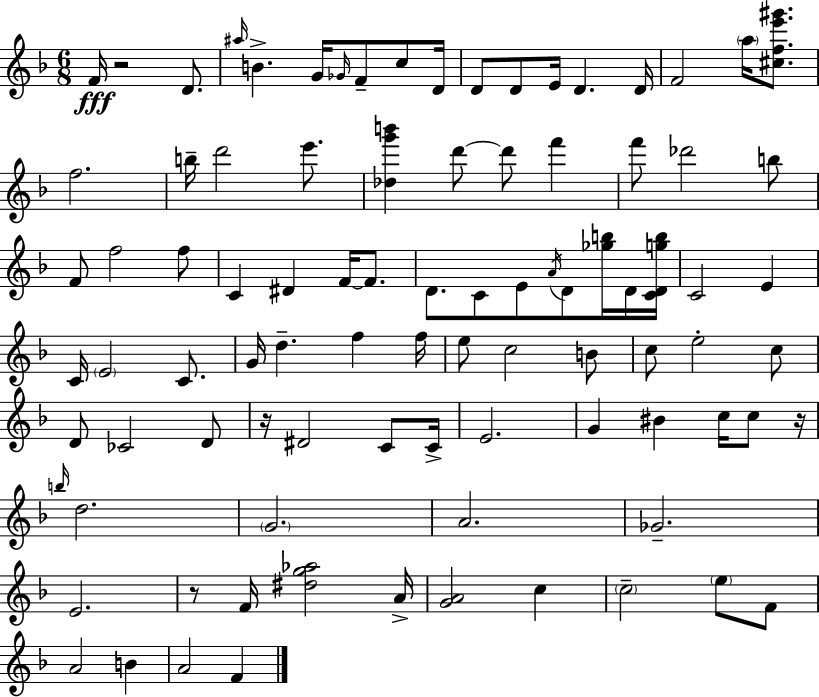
{
  \clef treble
  \numericTimeSignature
  \time 6/8
  \key f \major
  f'16\fff r2 d'8. | \grace { ais''16 } b'4.-> g'16 \grace { ges'16 } f'8-- c''8 d'16 | d'8 d'8 e'16 d'4. d'16 | f'2 \parenthesize a''16 <cis'' f'' e''' gis'''>8. | \break f''2. | b''16-- d'''2 e'''8. | <des'' g''' b'''>4 d'''8~ d'''8 f'''4 | f'''8 des'''2 b''8 | \break f'8 f''2 f''8 | c'4 dis'4 f'16~ f'8. | d'8. c'8 e'8 \acciaccatura { a'16 } d'8 <ges'' b''>16 d'16 <c' d' g'' b''>16 | c'2 e'4 | \break c'16 \parenthesize e'2 c'8. | g'16 d''4.-- f''4 f''16 | e''8 c''2 b'8 | c''8 e''2-. c''8 | \break d'8 ces'2 d'8 | r16 dis'2 c'8 c'16-> | e'2. | g'4 bis'4 c''16 c''8 r16 | \break \grace { b''16 } d''2. | \parenthesize g'2. | a'2. | ges'2.-- | \break e'2. | r8 f'16 <dis'' g'' aes''>2 a'16-> | <g' a'>2 c''4 | \parenthesize c''2-- \parenthesize e''8 f'8 | \break a'2 b'4 | a'2 f'4 | \bar "|."
}